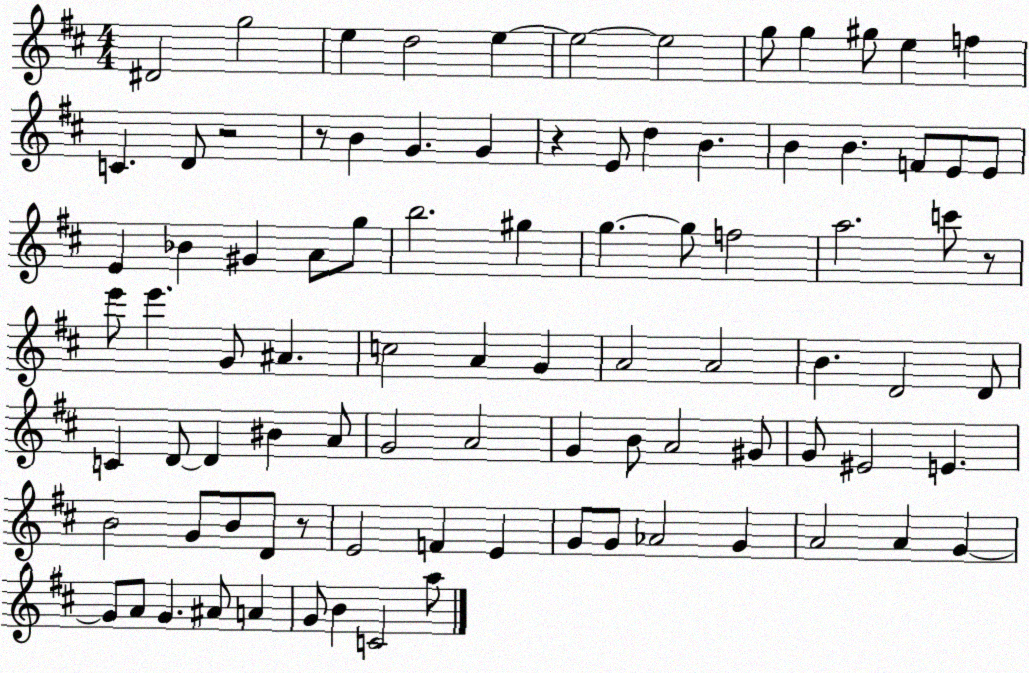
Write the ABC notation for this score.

X:1
T:
M:4/4
L:1/8
K:D
^D4 g4 | e2 d4 e2- | e4- e4 | g g2 ^g e2 =f2 |
=C3 D z4 | z B2 G3 G2 | z2 E d2 B3 | B2 B3 =F E E |
E2 _B2 ^G2 A =g | b6 ^g2 | g3- g =f4 | a6 =c' z |
e' e'3 G ^A3 | =c4 A2 G2 | A4 A4 | B3 D4 D |
=C2 D- D2 ^B2 A | G4 A4 | G2 B A4 ^G | G ^E4 =E3 |
B4 G B D z | E4 =F2 E2 | G G _A4 G2 | A4 A2 G2- |
G A G3 ^A =A2 | G B2 =C4 a |]